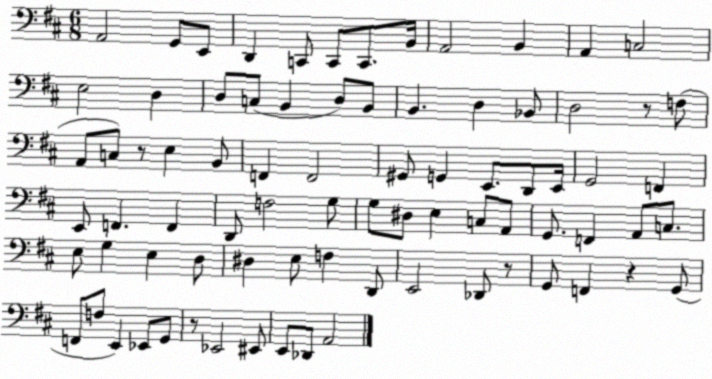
X:1
T:
M:6/8
L:1/8
K:D clef=bass
A,,4 G,, E,, | D,,2 =C,, =C,, =C,,3/2 B,,/2 | A,,4 B,,2 | A,,2 =C,4 |
E,4 D,2 | D, (=C, B,,2 D,) B,, | B,,3 D,2 _B,, | D,4 z (=F, |
A,, =C,) z E,2 B,, | =F,,2 =F,,4 | ^G,, =G,,2 E,,3/2 D,, E,,/2 | G,,4 =F,,2 |
E,, =F,,3 =F,,2 | D,, =F,4 G, | G, ^D, E,2 =C, A,, | G,,3/2 =F,,2 A,, =C,3/2 |
E, G,2 E,2 D, | ^D,2 E, =F,2 =D,, | E,,4 _D,, z | G,, =F,,2 z2 (G,, |
=F,, =F, E,,2) _E,, G,, | z _E,,4 ^E,, | E,, _D,, A,,4 |]